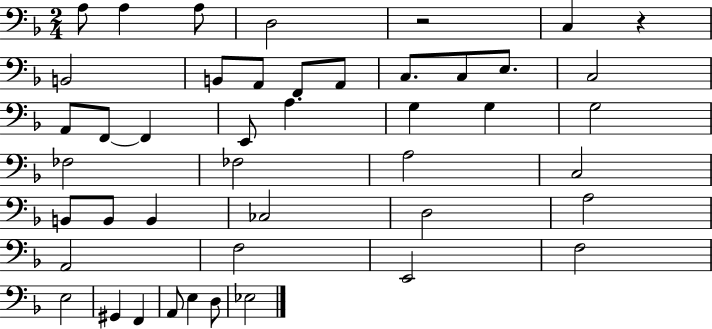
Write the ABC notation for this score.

X:1
T:
M:2/4
L:1/8
K:F clef=bass
A, A,2 A, | D,4 | z4 | C,2 z2 |
=B,,4 | =B,, A,, F,, A,, | C,3/2 C, E,3/2 | C,4 |
A,, F,,- F,,2 | E,, A,3 | G,2 G,2 | G,4 |
_F,4 | _F,4 | A,4 | C,4 |
=B,, =B,, =B,,2 | _C,4 | D,4 | A,4 |
A,,4 | F,4 | E,,4 | F,4 |
E,4 | ^G,,2 F,,2 | A,, E,2 D, | _E,4 |]